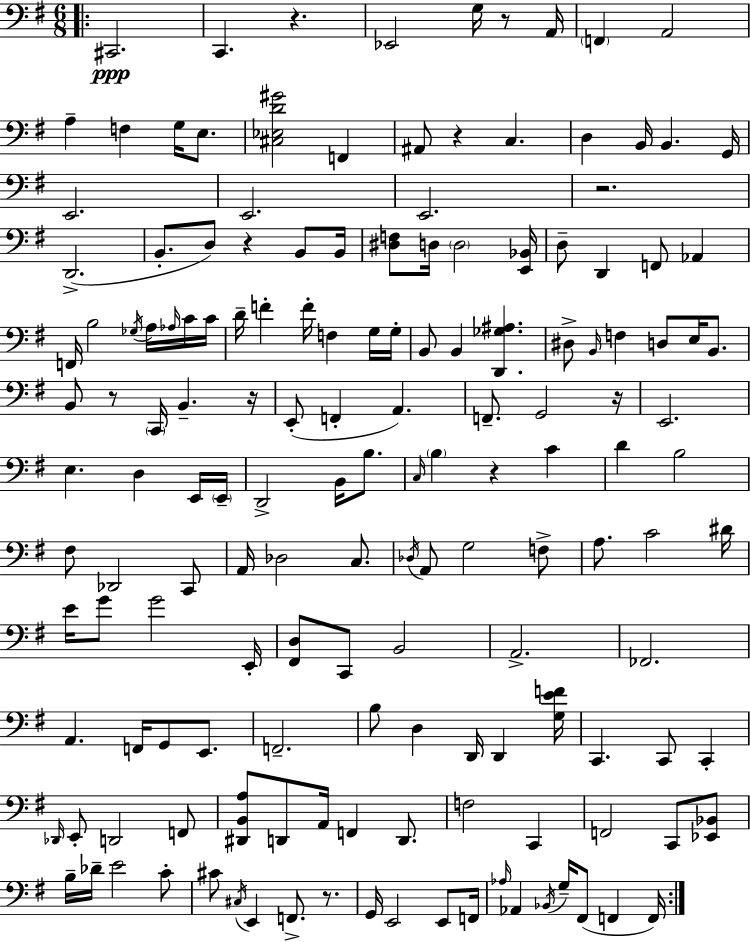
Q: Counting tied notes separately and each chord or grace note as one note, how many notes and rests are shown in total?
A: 156